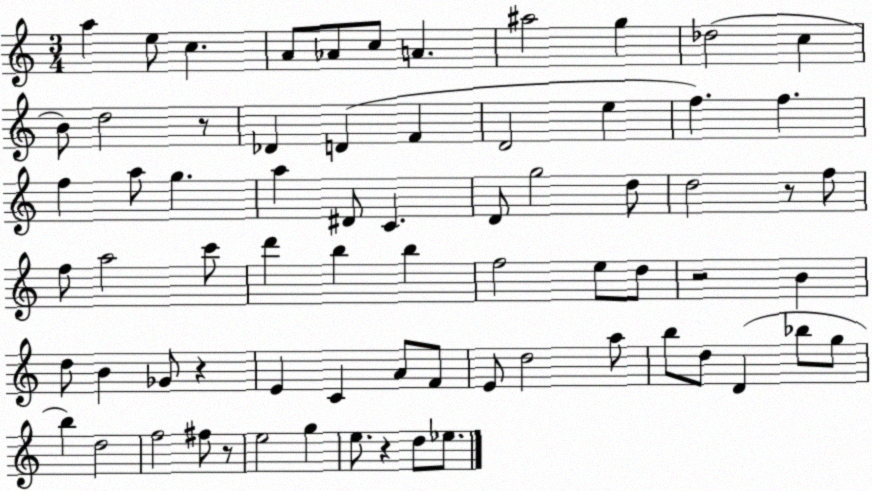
X:1
T:
M:3/4
L:1/8
K:C
a2 e c3 | A _A c =A3 | ^a4 g2 | (_d4 c2 |
B) d4 z | _D2 (=D2 F2 | D4 e2 | f3) f3 |
f2 a g3 | a2 ^D C3 | D g4 d | d4 z f |
f a4 c' | d'2 b2 b2 | f4 e d | z4 B2 |
d B2 _G z2 | E2 C2 A F | E d4 a | b d (D2 _b g |
b2) d4 | f4 ^f z | e4 g2 | e3/2 z2 d _e3/2 |]